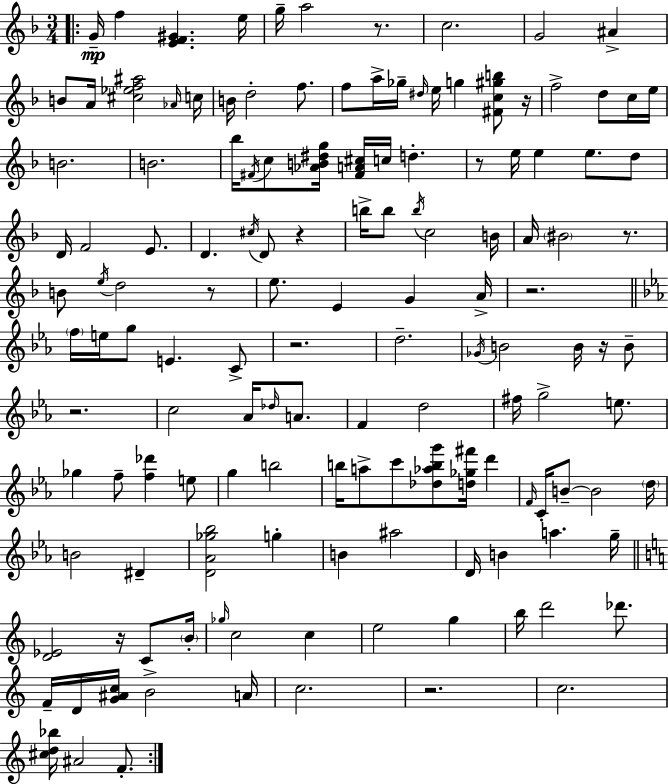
X:1
T:
M:3/4
L:1/8
K:Dm
|: !mp!!tenuto!G/2 f2 [EF^G]3 e/2 | !tenuto!g/2 a4 z3/2 | c6 | G4 !accent!^A2 |
=B A/2 [^c_ef^a]4 {_A/2} =c/2 | =B/2 .d4 f3/2 | f !accent!a/2 !tenuto!_g/2 {^d/2} e/2 =g2 [^Fc^g=b] z/2 | !accent!f4 d c/2 e/2 |
=B6 | =B6 | b/2 {/^F/2} c [_A=B^dg]/2 [^F=A^c]/2 =c/2 .=d3 | z e/2 e2 e3/2 d |
D/2 F4 E3/2 | D3 {/^c/2} D z2 | !accent!=b/2 =b {/=b/2} c4 =B/2 | A/2 ^B4 z3/2 |
=B {/e/2} d4 z | e3/2 E2 G2 !accent!A/2 | z6 ||
K:Eb
f/2 =e/2 g =E3 !accent!C | z6 | !tenuto!d6 | {/_G/2} =B4 =B/2 z/2 !tenuto!=B |
z6 | c4 A/2 {_d/2} =A3/2 | F2 d4 | ^f/2 !accent!g4 =e3/2 |
_g2 !tenuto!f [f_d']2 =e | g2 =b4 | =b/2 !accent!=a c' [_d_a=bg'] [=d_g^f']/2 =d'2 | {F/2} .C/2 !tenuto!=B- =B4 d/2 |
=B4 !tenuto!^D2 | [DA_gb]4 .=g2 | =B2 ^a4 | D/2 =B2 =a3 !tenuto!g/2 ||
K:Am
[D_E]4 z/2 C .B/2 | {_g/2} c4 c2 | e4 g2 | b/2 d'4 _d'3/2 |
!tenuto!F/2 D/2 [G^Ac]/2 !accent!B4 =A/2 | c6 | z6 | c6 |
[^cd_b]/2 ^A4 .F3/2 :|